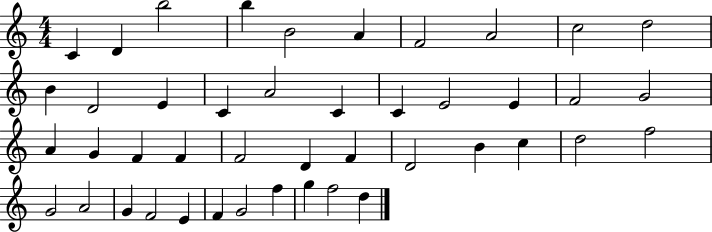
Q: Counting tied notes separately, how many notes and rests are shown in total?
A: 44